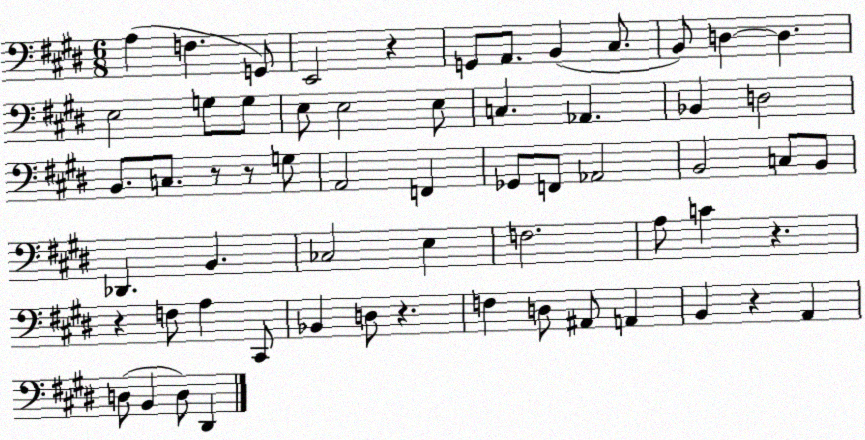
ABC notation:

X:1
T:
M:6/8
L:1/8
K:E clef=bass
(A,2 =F,3 =G,,) | E,,4 z2 | =G,, A,,3/2 (B,,2 C,3/2 | B,,) =D,2- =D,3 |
E,4 =G, =G, | E, E,4 E, | =C,3 _A,,3 | _B,,2 =D,4 |
B,,3/2 =C,3/2 z z =G, | A,,4 =F,,2 | _G,, =F,, _A,,4 | B,,4 =C, B,, |
_D,,3 B,,3 | _C,4 E,2 | =F,6 | A, =C2 z3 |
z2 =F, A,2 C,, | _B,,2 =D, z3 | =F,2 =D, ^A,, =A,,2 | B,,2 z2 A,,2 |
(=D, B,,2 =D,) ^D,,2 |]